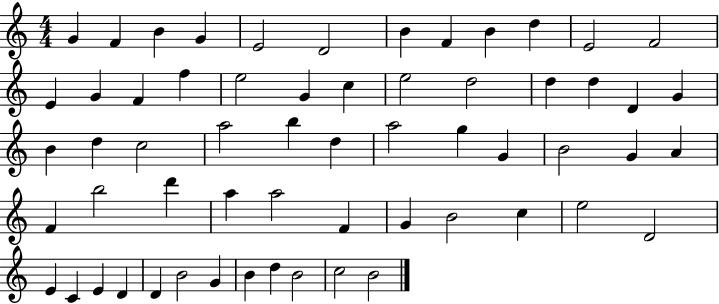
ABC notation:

X:1
T:
M:4/4
L:1/8
K:C
G2 F2 B2 G2 | E4 D4 | B2 F2 B2 d2 | E4 F4 |
E2 G2 F2 f2 | e4 G2 c2 | e4 d4 | d2 d2 D2 G2 |
B2 d2 c4 | a4 b2 d2 | a4 g2 G2 | B4 G2 A2 |
F2 b4 d'2 | a2 a4 F2 | G2 B4 c2 | e4 D4 |
E2 C2 E2 D2 | D2 B4 G2 | B2 d2 B4 | c4 B4 |]